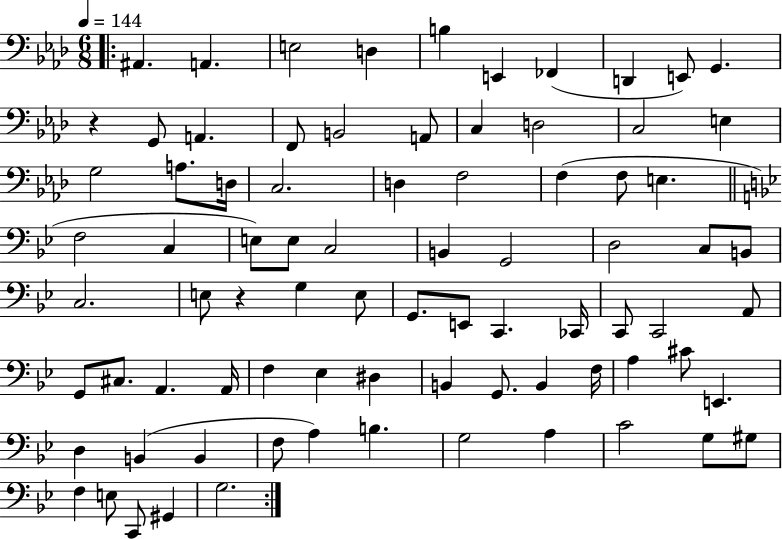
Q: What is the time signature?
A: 6/8